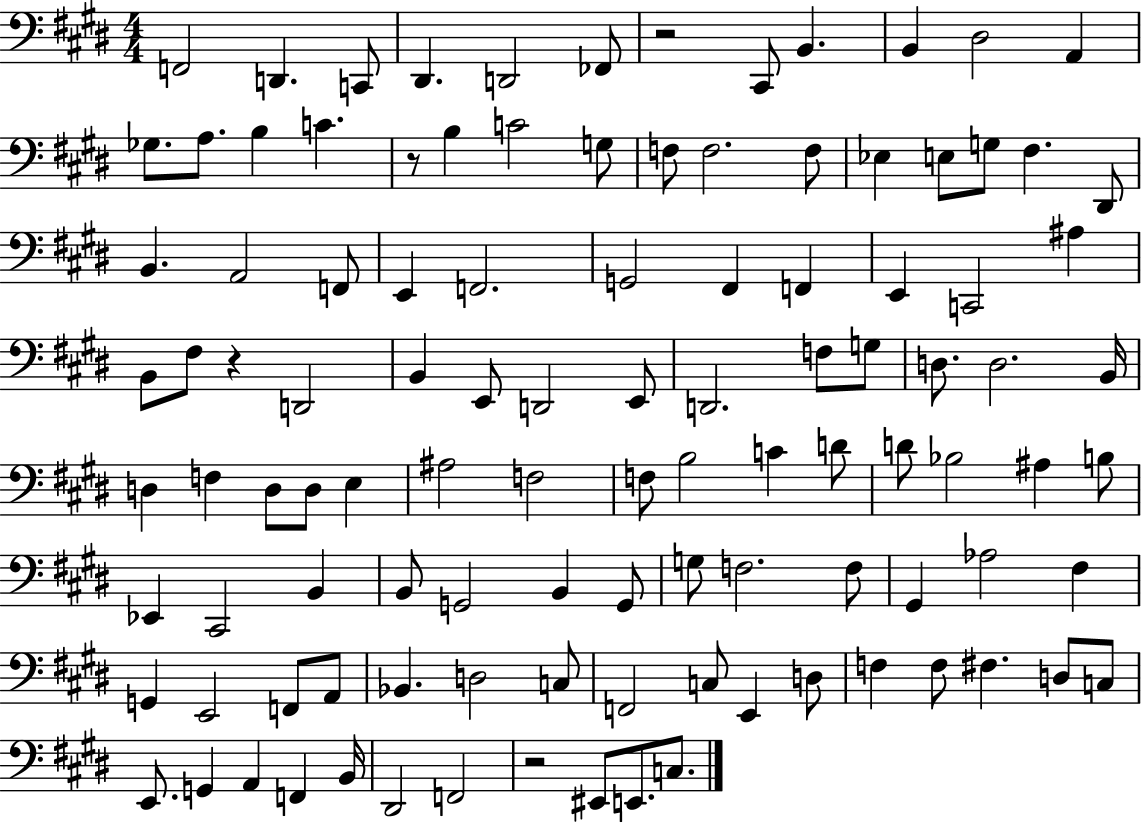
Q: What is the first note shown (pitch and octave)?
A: F2